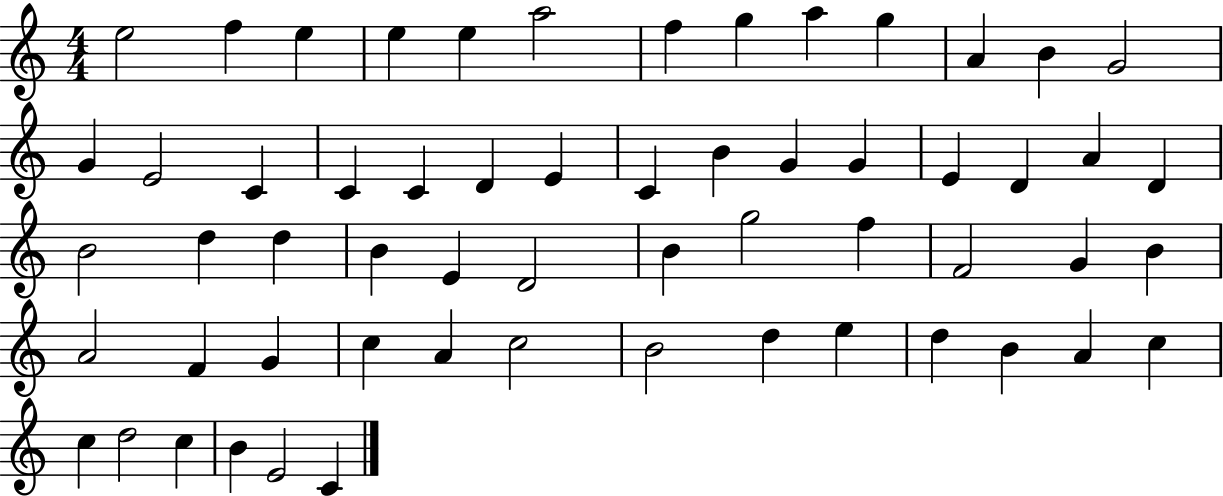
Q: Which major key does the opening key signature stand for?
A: C major